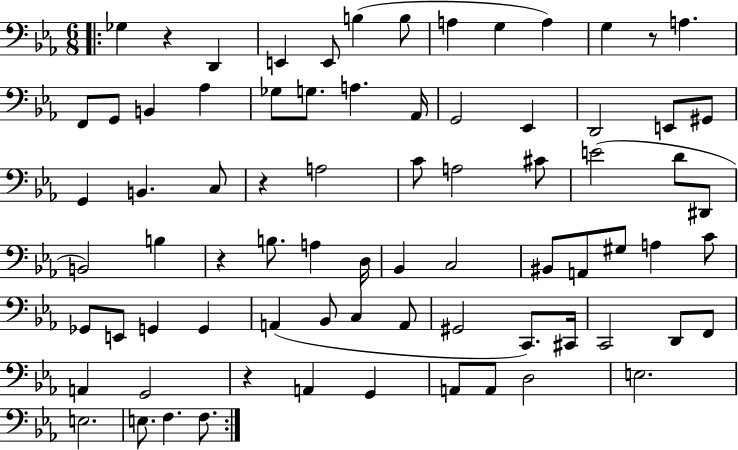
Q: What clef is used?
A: bass